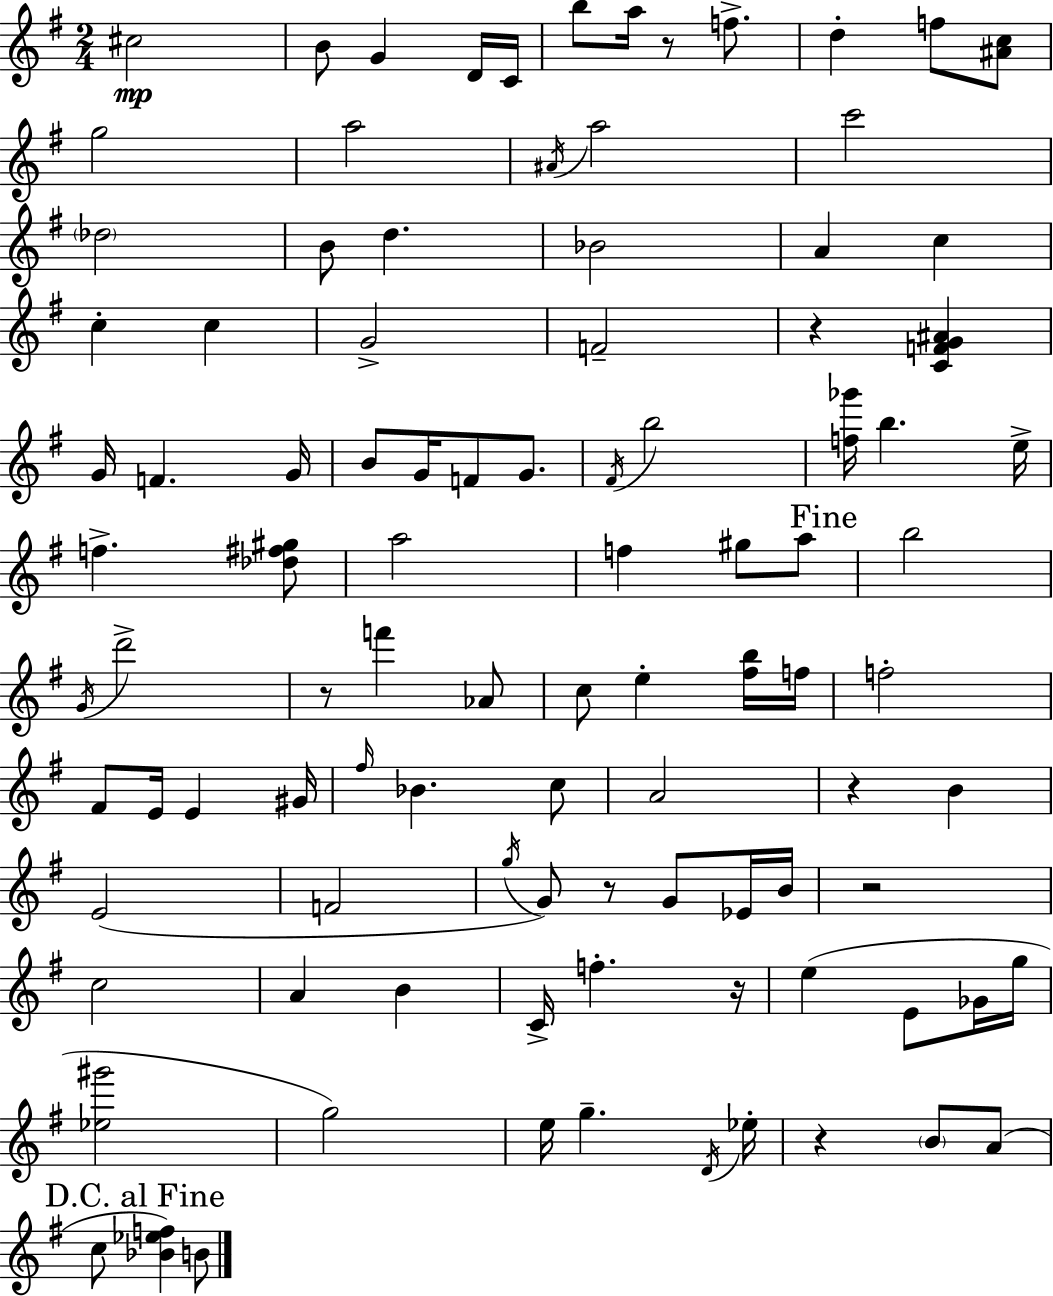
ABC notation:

X:1
T:
M:2/4
L:1/8
K:G
!mp!^c4 | B G2 D/2 C/2 | b a/2 z !accent!=f3/2 | .d2 =f [^Ac] |
g4 | a4 | {/^A/2} =a4 | c'4 |
_d4 | B d3 | _B4 | A2 c2 |
.c2 c2 | !accent!G4 | !tenuto!=F4 | z2 [C=FG^A]2 |
G/2 =F3 G/2 | B G/2 =F G3/2 | {/F/2} b4 | [=f_g']/2 b3 !accent!e/2 |
!accent!=f3 [_d^f^g] | a4 | =f2 ^g a "^Fine"| b4 |
{/G/2} !accent!d'4 | z =f'2 _A | c .e2 [fb]/2 =f/2 | .=f4 |
F E/2 E2 ^G/2 | {f/2} _B3 c | A4 | z2 B2 |
(E4 | =F4 | {/g/2} G) z G _E/2 B/2 | z4 |
c4 | A2 B2 | !accent!C/2 .=f3 z/2 | (e2 E _G/2 =g/2 |
[_e^g']4 | g4) | e/2 !tenuto!g3 {/D/2} ._e/2 | z2 B (A |
c [_B_e=f]2) =B "^D.C. al Fine"|]